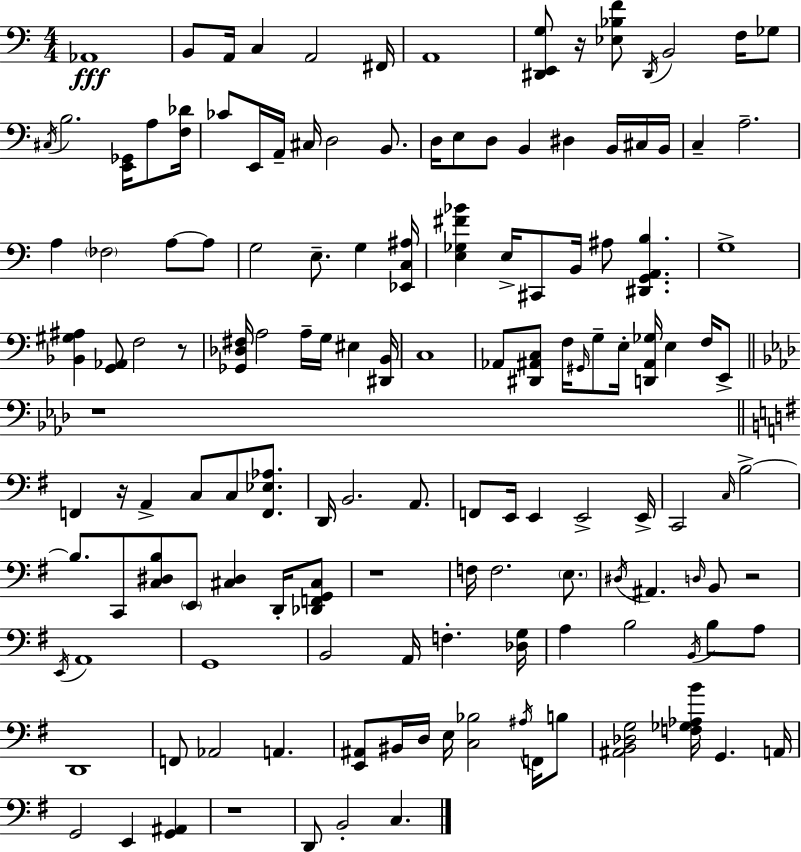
X:1
T:
M:4/4
L:1/8
K:Am clef=bass
!fff!_A,,8 | B,, A,,/2 C,2 A,,4 ^F,,/2 | A,,8 | [^D,,E,,G,] z/2 [_E,_B,F] {/^D,,/2} =B,,4 F,/2 _G, |
{/^C,/2} B,6 [E,,_G,,]/2 A, [F,_D]/2 | _C E,,/2 !tenuto!A,,/2 ^C,/2 D,4 B,,3/2 | D,/2 E, D, B,,2 ^D,2 B,,/2 ^C,/2 B,,/2 | !tenuto!C,2 !tenuto!A,6 |
A,2 _F,4 A,- A, | G,4 !tenuto!E,3/2 G,2 [_E,,C,^A,]/2 | [E,_G,^F_B]2 !accent!E,/2 ^C,, =B,,/2 ^A, [^D,,=G,,=A,,=B,]3 | !accent!G,8 |
[_B,,^G,^A,]2 [=G,,_A,,] F,4 z | [_G,,_D,^F,]/2 A,4 !tenuto!A,/2 =G,/2 ^E,2 [^D,,B,,]/2 | C,8 | _A,, [^D,,^A,,C,] F,/2 {^G,,/2} !tenuto!=G, .E,/2 [=D,,^A,,_G,]/2 E,2 F,/2 !accent!E,, ||
K:Ab clef=bass
z8 ||
K:Em clef=bass
=F,,2 z/2 !accent!A,,2 C, C, [=F,,_E,_A,]3/2 | D,,/2 B,,6 A,,3/2 | =F,, E,,/2 E,,2 !accent!E,,4 !accent!E,,/2 | C,,4 {C,/2} !accent!B,4- |
B,3/2 C,, [C,^D,B,] E,, [^C,^D,]2 .=D,,/2 [_D,,=F,,G,,^C,] | z8 | =F,/2 =F,6 E,3/2 | {/^D,/2} ^A,,3 {=D,/2} B,, z4 |
{/E,,/2} A,,8 | G,,8 | B,,4 A,,/2 .=F,3 [_D,G,]/2 | A,2 B,4 {/B,,/2} B, A, |
D,,8 | =F,, _A,,4 =A,,3 | [E,,^A,,] ^B,,/2 D,/2 E,/2 [C,_B,]4 {/^A,/2} =F,,/2 =B, | [^A,,B,,_D,G,]4 [=F,_G,_A,B]/2 =G,,3 =A,,/2 |
G,,4 E,,2 [G,,^A,,]2 | z8 | D,, .B,,4 C,3 |]